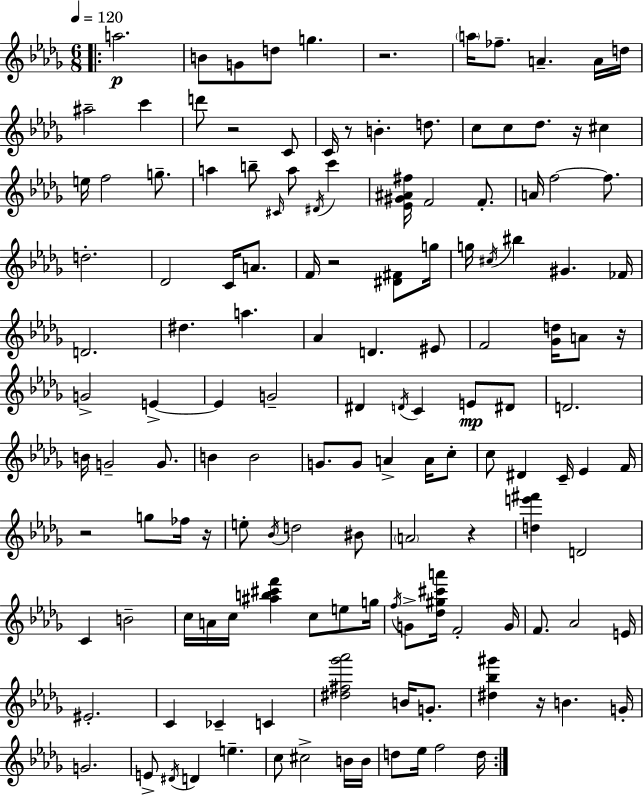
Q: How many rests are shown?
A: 10